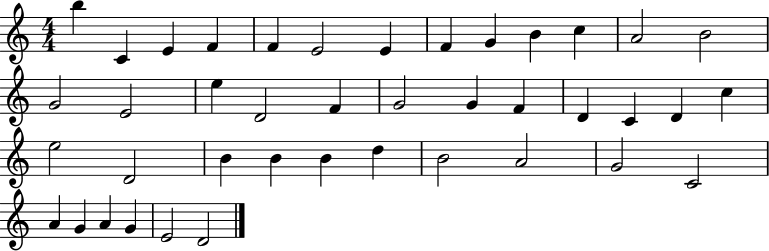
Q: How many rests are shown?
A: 0